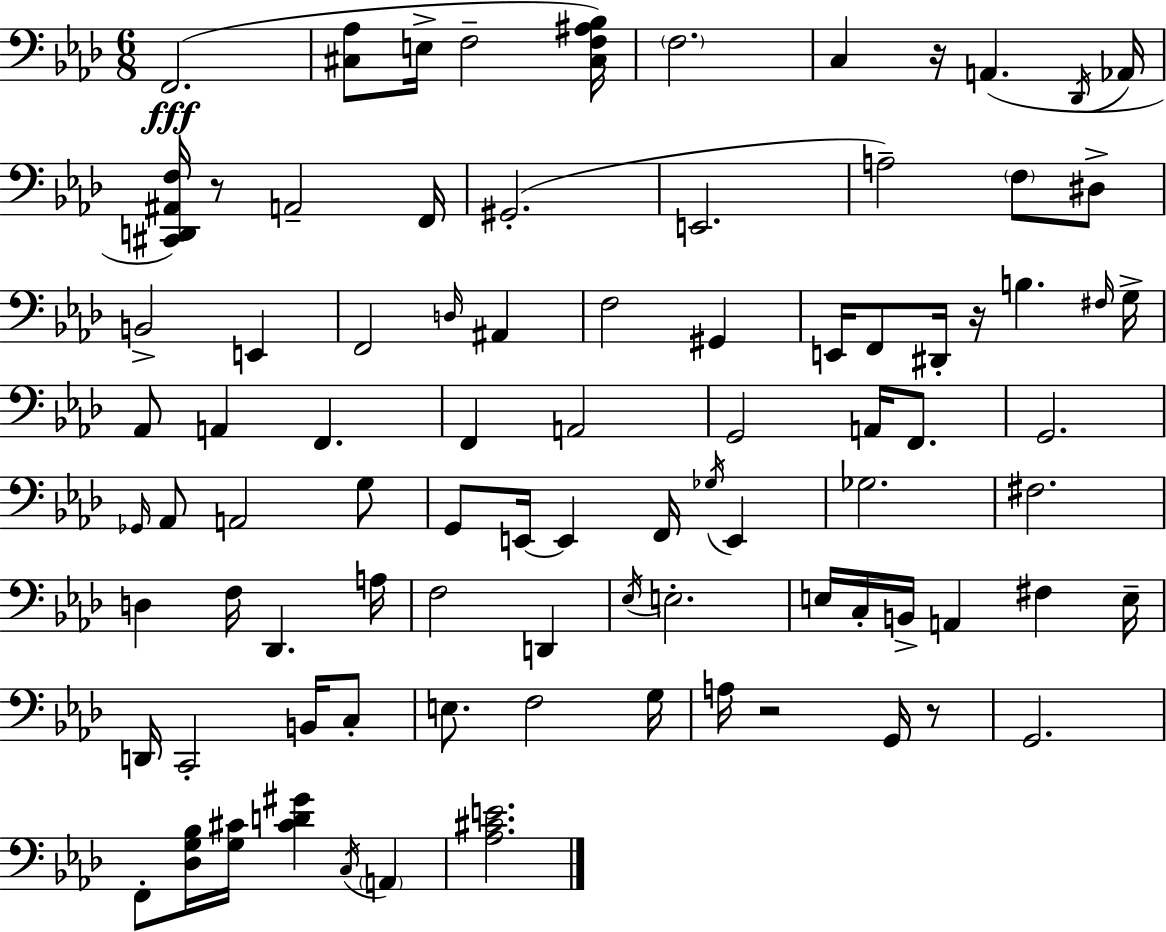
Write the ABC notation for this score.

X:1
T:
M:6/8
L:1/8
K:Ab clef=bass
(!fff!F,,6 | [^C,A,] !accent!=E,/2 !tenuto!F,4 [^C,F,^A,B,]/2) | F,6 | C,2 z/2 (=A,,3 {/D,,/2} _A,,/2 |
[^C,,=D,,^A,,F,]/2) z !tenuto!=A,,4 F,,/2 | (.^G,,6 | =E,,6 | !tenuto!=A,4) F, !accent!^D, |
!accent!=B,,4 =E,,2 | F,,4 {=D,/2} ^A,,2 | F,4 ^G,,2 | =E,,/2 F,, .^D,,/2 z/2 =B,3 {^F,/2} !accent!G,/2 |
A,, =A,,2 F,,3 | F,,2 =A,,4 | G,,4 =A,,/2 F,,3/2 | G,,6 |
{_G,,/2} A,, =A,,4 =G, | G,, =E,,/2- =E,,2 F,,/2 {/_G,/2} =E,,2 | _G,6 | ^F,6 |
=D,2 F,/2 _D,,3 =A,/2 | F,4 =D,,2 | {/E,/2} .=E,6 | =E,/2 .C,/2 !accent!=B,,/2 =A,,2 ^F,2 !tenuto!=E,/2 |
=D,,/2 .C,,4 =B,,/2 .C, | =E,3/2 F,4 G,/2 | =A,/2 z4 G,,/2 z | G,,6 |
.F,, [D,G,B,]/2 [G,^C]/2 [^C=D^G]2 {/=C,/2} =A,,2 | [A,^C=E]6 |]